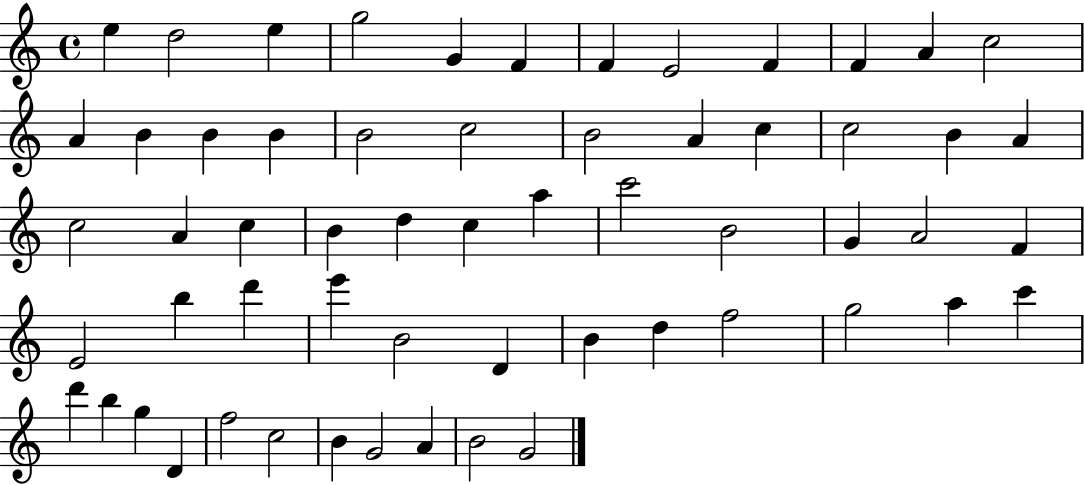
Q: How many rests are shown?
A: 0